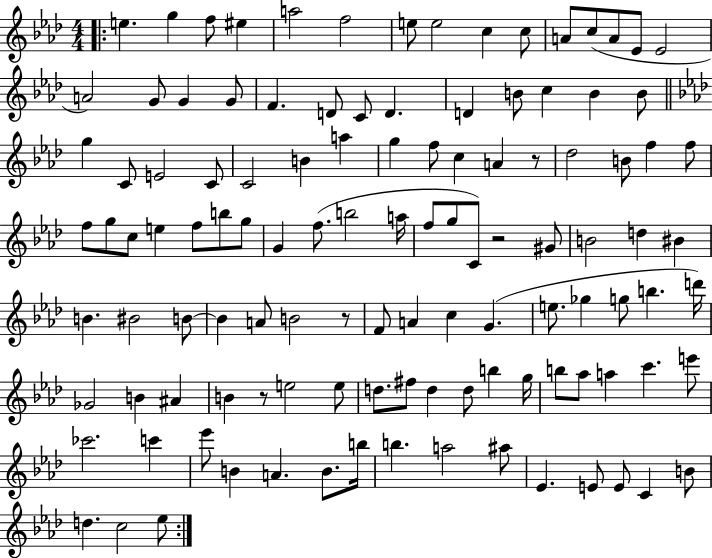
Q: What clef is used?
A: treble